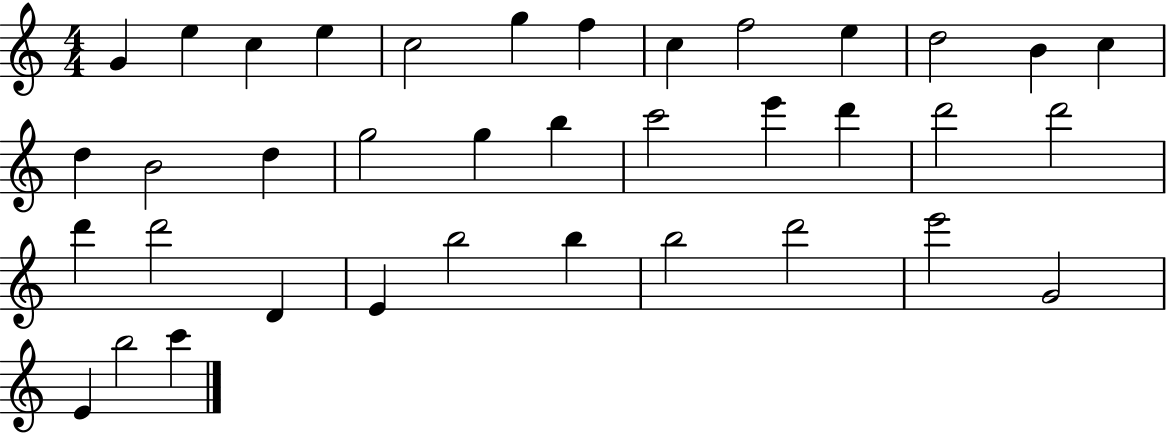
X:1
T:
M:4/4
L:1/8
K:C
G2 e2 c2 e2 | c4 g2 f2 | c2 f4 e2 | d4 B2 c2 |
d2 B4 d2 | g4 g2 b2 | c'4 e'2 d'2 | d'4 d'4 |
d'2 d'4 D2 | E2 b4 b2 | b4 d'4 | e'4 G4 |
E2 b4 c'2 |]